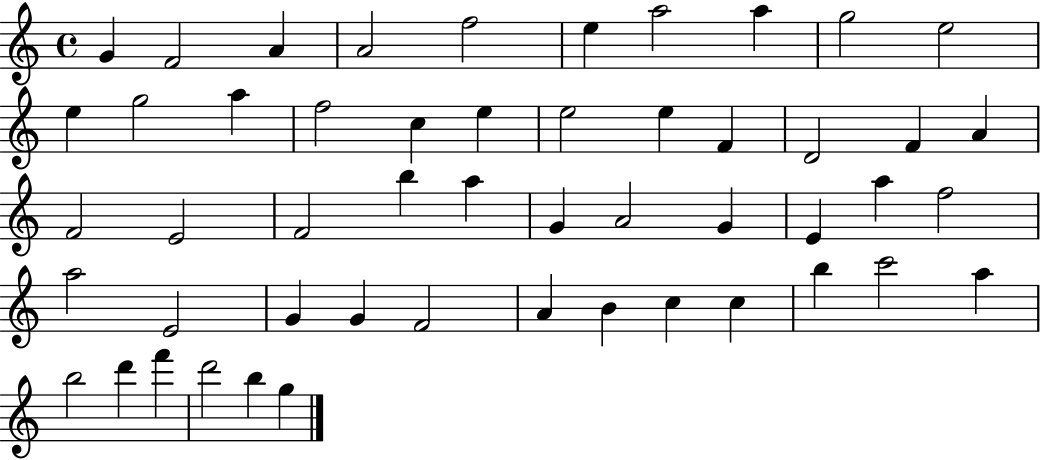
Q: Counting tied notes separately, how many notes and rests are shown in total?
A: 51